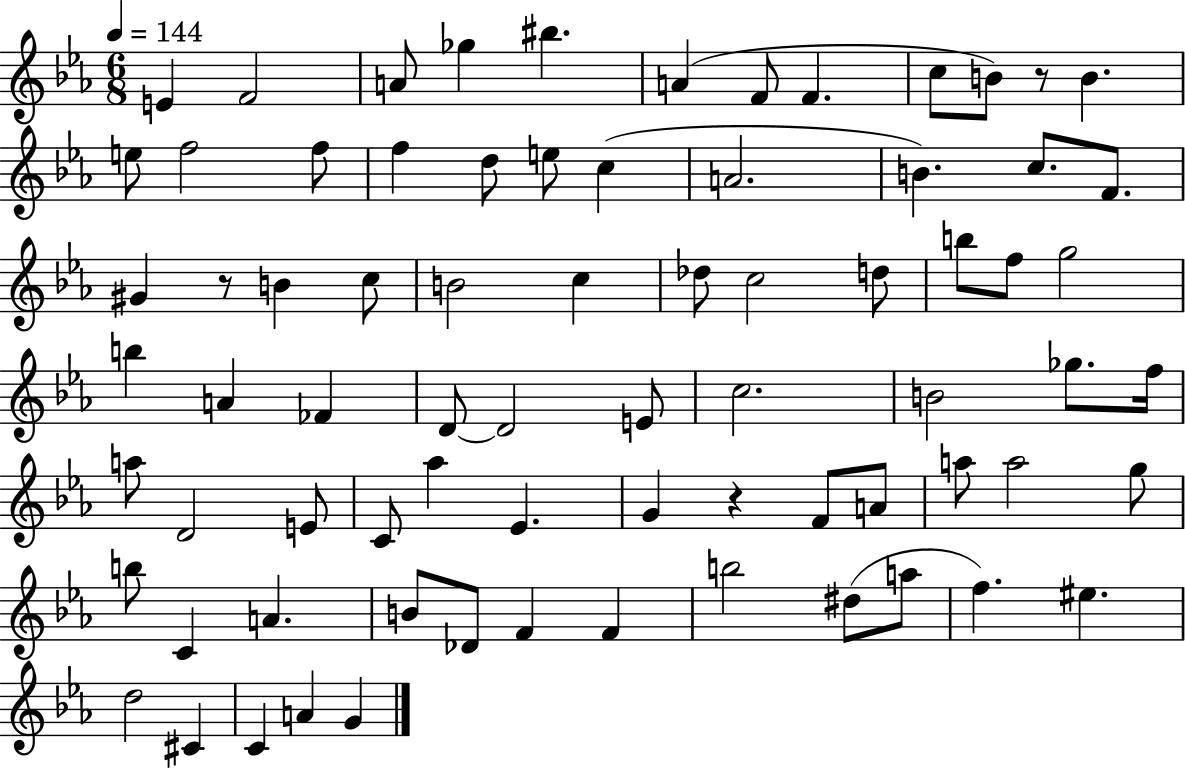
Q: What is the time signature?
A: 6/8